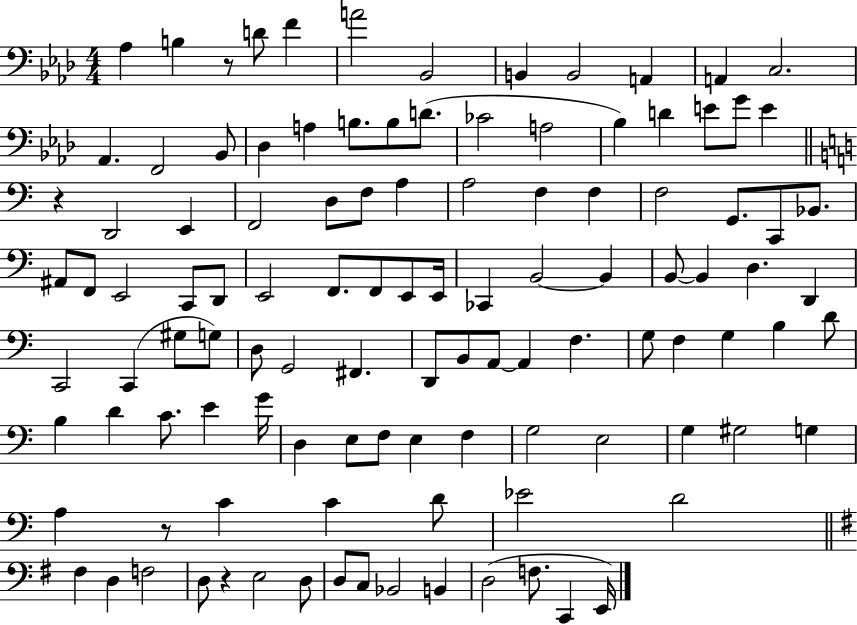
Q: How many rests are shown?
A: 4